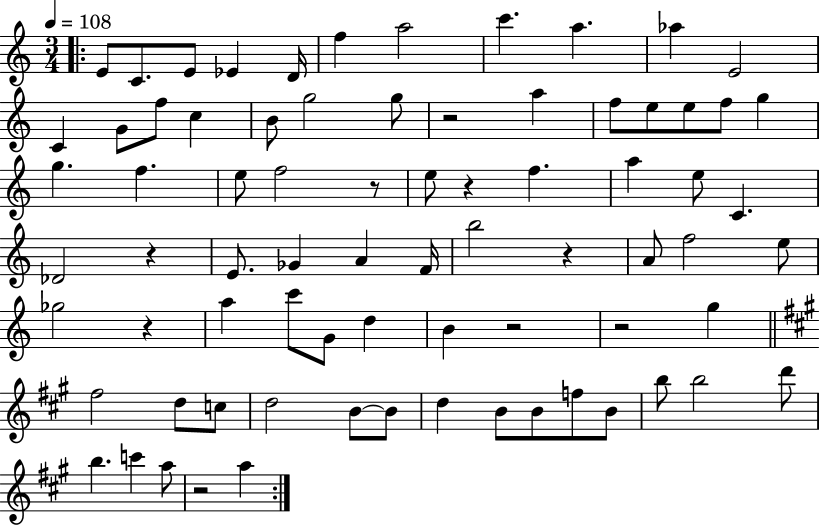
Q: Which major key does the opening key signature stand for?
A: C major